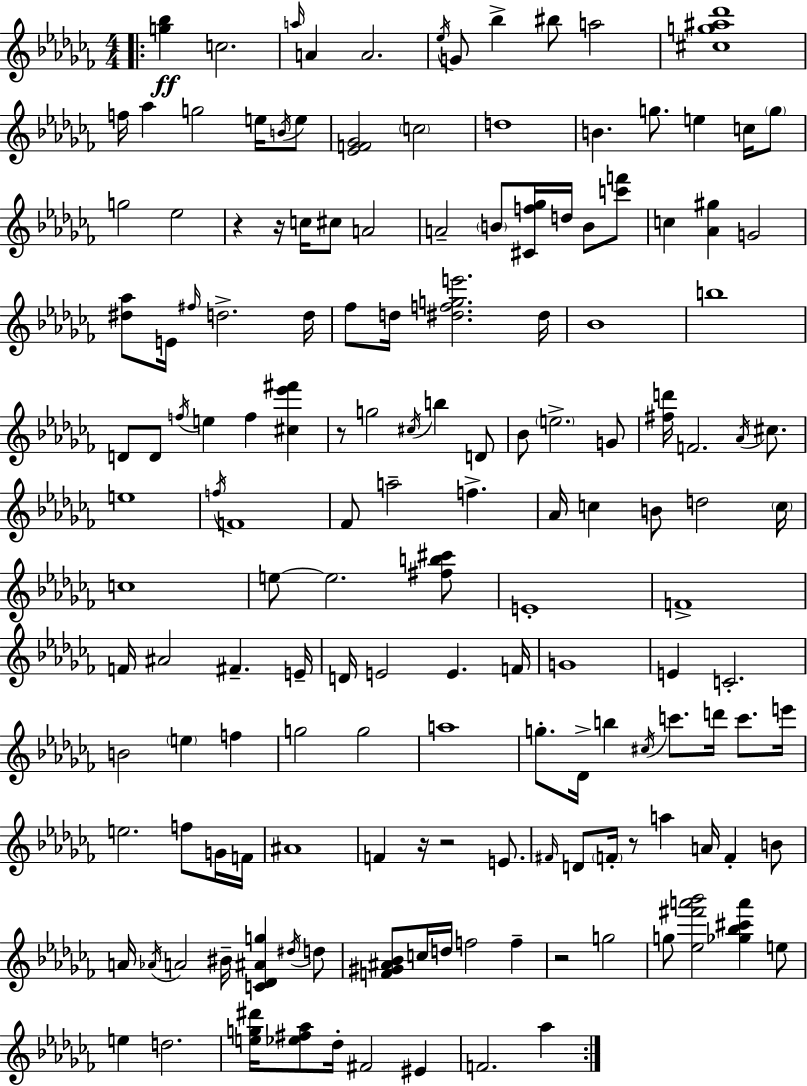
{
  \clef treble
  \numericTimeSignature
  \time 4/4
  \key aes \minor
  \repeat volta 2 { \bar ".|:" <g'' bes''>4\ff c''2. | \grace { a''16 } a'4 a'2. | \acciaccatura { ees''16 } g'8 bes''4-> bis''8 a''2 | <cis'' g'' ais'' des'''>1 | \break f''16 aes''4 g''2 e''16 \acciaccatura { b'16 } e''8 | <ees' f' ges'>2 \parenthesize c''2 | d''1 | b'4. g''8. e''4 c''16 \parenthesize g''8 | \break g''2 ees''2 | r4 r16 c''16 cis''8 a'2 | a'2-- \parenthesize b'8 <cis' f'' ges''>16 d''16 b'8 <c''' f'''>8 | c''4 <aes' gis''>4 g'2 | \break <dis'' aes''>8 e'16 \grace { fis''16 } d''2.-> d''16 | fes''8 d''16 <dis'' f'' g'' e'''>2. dis''16 | bes'1 | b''1 | \break d'8 d'8 \acciaccatura { f''16 } e''4 f''4 <cis'' ees''' fis'''>4 | r8 g''2 \acciaccatura { cis''16 } b''4 d'8 | bes'8 \parenthesize e''2.-> g'8 | <fis'' d'''>16 f'2. \acciaccatura { aes'16 } cis''8. | \break e''1 | \acciaccatura { f''16 } f'1 | fes'8 a''2-- f''4.-> | aes'16 c''4 b'8 d''2 \parenthesize c''16 | \break c''1 | e''8~ e''2. <fis'' b'' cis'''>8 | e'1-. | f'1-> | \break f'16 ais'2 fis'4.-- e'16-- | d'16 e'2 e'4. f'16 | g'1 | e'4 c'2.-. | \break b'2 \parenthesize e''4 f''4 | g''2 g''2 | a''1 | g''8.-. des'16-> b''4 \acciaccatura { cis''16 } c'''8. d'''16 c'''8. e'''16 | \break e''2. f''8 g'16 f'16 | ais'1 | f'4 r16 r2 e'8. | \grace { fis'16 } d'8 \parenthesize f'16-. r8 a''4 a'16 f'4-. b'8 | \break a'16 \acciaccatura { aes'16 } a'2 bis'16-- <c' des' ais' g''>4 \acciaccatura { dis''16 } d''8 | <f' gis' ais' bes'>8 c''16 d''16 f''2 f''4-- | r2 g''2 | g''8 <ees'' fis''' a''' bes'''>2 <ges'' bes'' cis''' a'''>4 e''8 | \break e''4 d''2. | <e'' g'' dis'''>16 <ees'' fis'' aes''>8 des''16-. fis'2 eis'4 | f'2. aes''4 | }
}